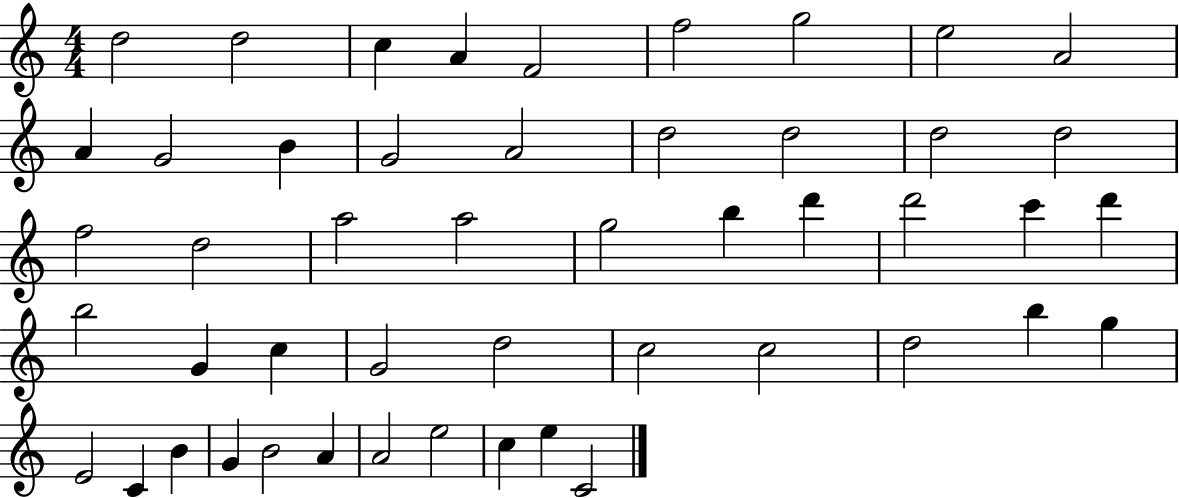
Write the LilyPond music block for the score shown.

{
  \clef treble
  \numericTimeSignature
  \time 4/4
  \key c \major
  d''2 d''2 | c''4 a'4 f'2 | f''2 g''2 | e''2 a'2 | \break a'4 g'2 b'4 | g'2 a'2 | d''2 d''2 | d''2 d''2 | \break f''2 d''2 | a''2 a''2 | g''2 b''4 d'''4 | d'''2 c'''4 d'''4 | \break b''2 g'4 c''4 | g'2 d''2 | c''2 c''2 | d''2 b''4 g''4 | \break e'2 c'4 b'4 | g'4 b'2 a'4 | a'2 e''2 | c''4 e''4 c'2 | \break \bar "|."
}